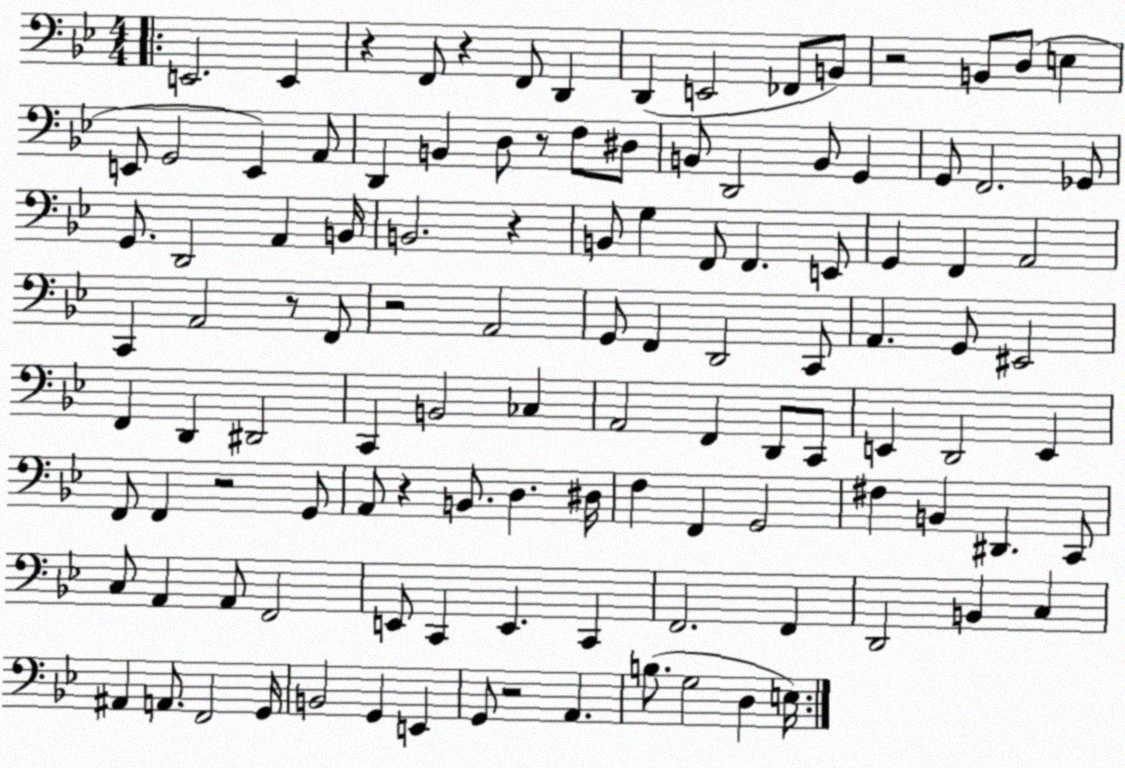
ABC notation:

X:1
T:
M:4/4
L:1/8
K:Bb clef=bass
|: =E,,6 =E,,2 | z2 F,, z2 F,, D,,2 | (D,,2 =E,,4 _F,, =B,,) | z4 =B,, (D, =E,2 |
=E,, G,,4 =E,,2) A,, | D,,2 =B,,2 D, z F, ^D, | =B,, D,,4 =B,, G,,2 | G,, F,,6 _G,, |
G,,3/2 D,,4 A,,2 =B,,/2 | =B,,6 z2 | =B,, G,2 F,, F,,3 =E,, | G,,2 F,,2 A,,4 |
C,,2 A,,4 z F,, | z4 A,,4 | G,, F,,2 D,,4 C,, | A,,3 G,, ^E,,4 |
F,,2 D,,2 ^D,,4 | C,,2 =B,,4 _C,2 | A,,4 F,,2 D,, C,, | =E,,2 D,,4 =E,,2 |
F,, F,,2 z4 G,, | A,, z2 =B,,3/2 D,3 ^D,/2 | F,2 F,,2 G,,4 | ^F,2 =B,,2 ^D,,3 C,, |
C, A,,2 A,, F,,4 | =E,, C,,2 =E,,3 C,,2 | F,,6 F,,2 | D,,4 =B,,2 C,2 |
^A,,2 =A,,3/2 F,,4 G,,/2 | =B,,4 G,,2 =E,,2 | G,, z4 A,,3 | (=B,3/2 G,4 D,2 =E,/2) :|